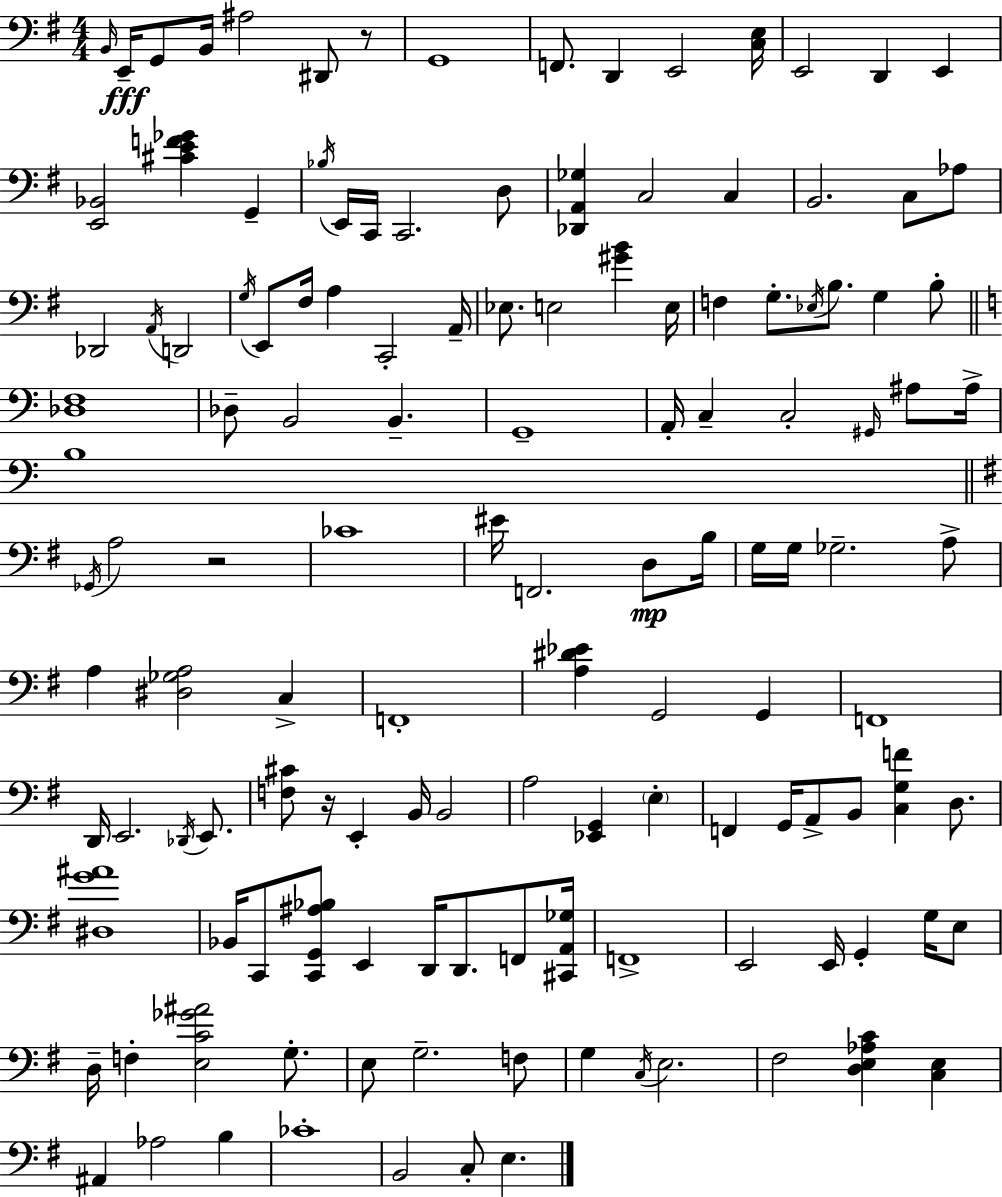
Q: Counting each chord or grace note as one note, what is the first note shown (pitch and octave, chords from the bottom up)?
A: B2